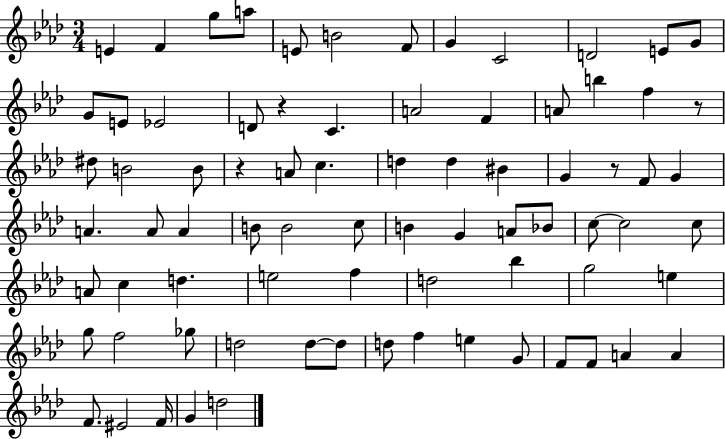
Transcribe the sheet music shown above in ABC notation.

X:1
T:
M:3/4
L:1/8
K:Ab
=E2 F2 g =a | =E =B4 F | G2 C4 | =D4 =E G |
G =E _E4 | =D z2 C3 | =A4 F2 | =A =b2 f2 z |
^d =B4 =B | z2 =A c3 | =d2 =d2 ^B2 | G2 z F G2 |
=A3 =A =A2 | =B =B4 c | =B2 G2 =A _B | c- c4 c |
=A c2 =d3 | =e4 f2 | =d4 b2 | g4 =e2 |
g f4 _g | =d4 =d- =d | =d f2 =e2 G | F F =A2 =A2 |
F3/2 ^E4 F/2 | G2 =d4 |]